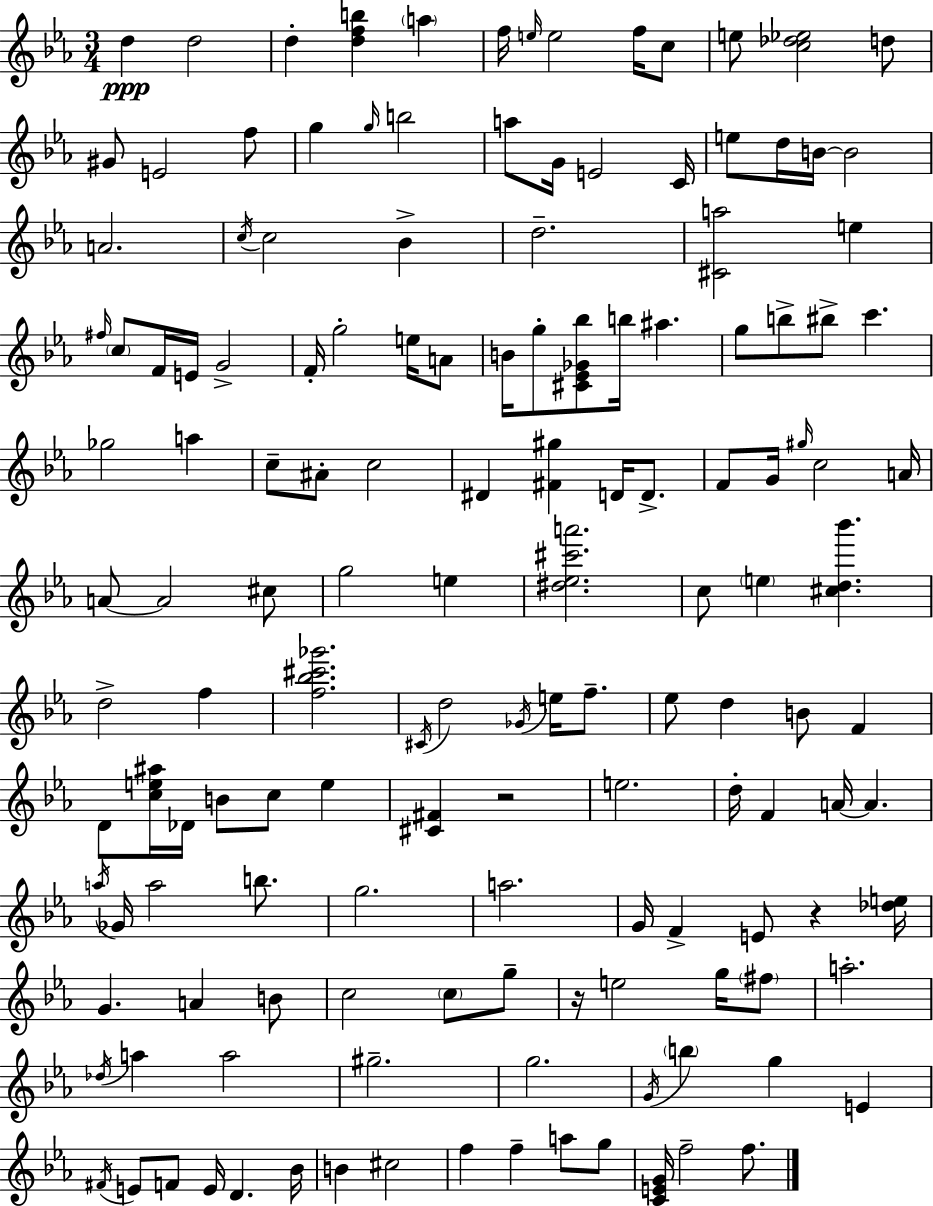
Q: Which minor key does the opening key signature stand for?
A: C minor